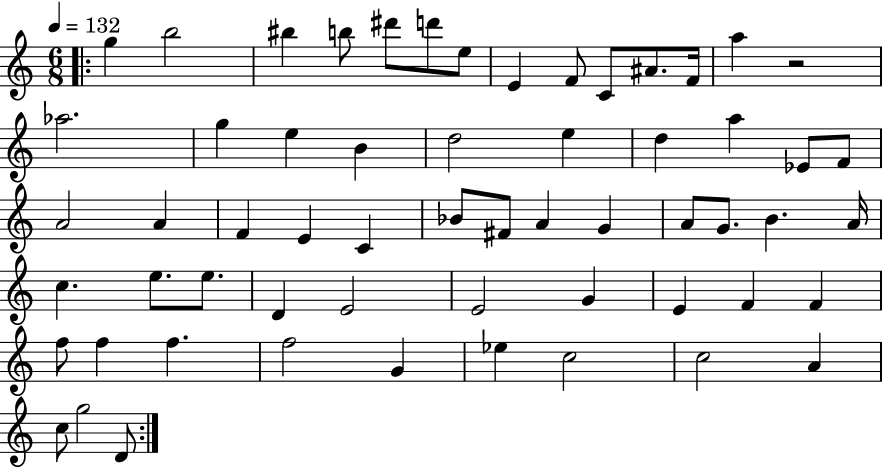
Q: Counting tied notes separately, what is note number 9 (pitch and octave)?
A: F4